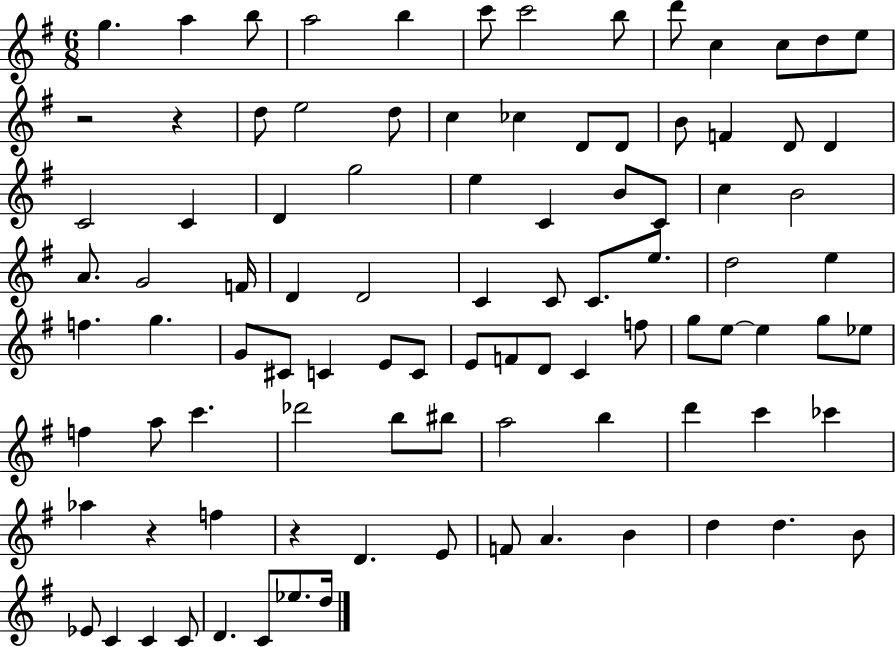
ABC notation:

X:1
T:
M:6/8
L:1/8
K:G
g3 a2 b | a4 b2 | c' c'4 b | d' c2 c d e |
z4 z2 | d e4 d | c2 _c2 D D | B =F2 D D2 |
C4 C2 | D2 g4 | e2 C2 B C | c2 B4 |
A3/2 G4 =F/2 | D2 D4 | C2 C C3/2 e3/2 | d4 e2 |
=f3 g3 | G ^C =C2 E =C | E =F D C2 =f | g e- e2 g _e |
=f2 a c'3 | _d'4 b ^b | a4 b2 | d'2 c'2 _c'2 |
_a2 z2 =f2 | z2 D3 E | =F A3 B2 | d2 d3 B |
_E C2 C2 C | D3 C _e3/2 d/2 |]